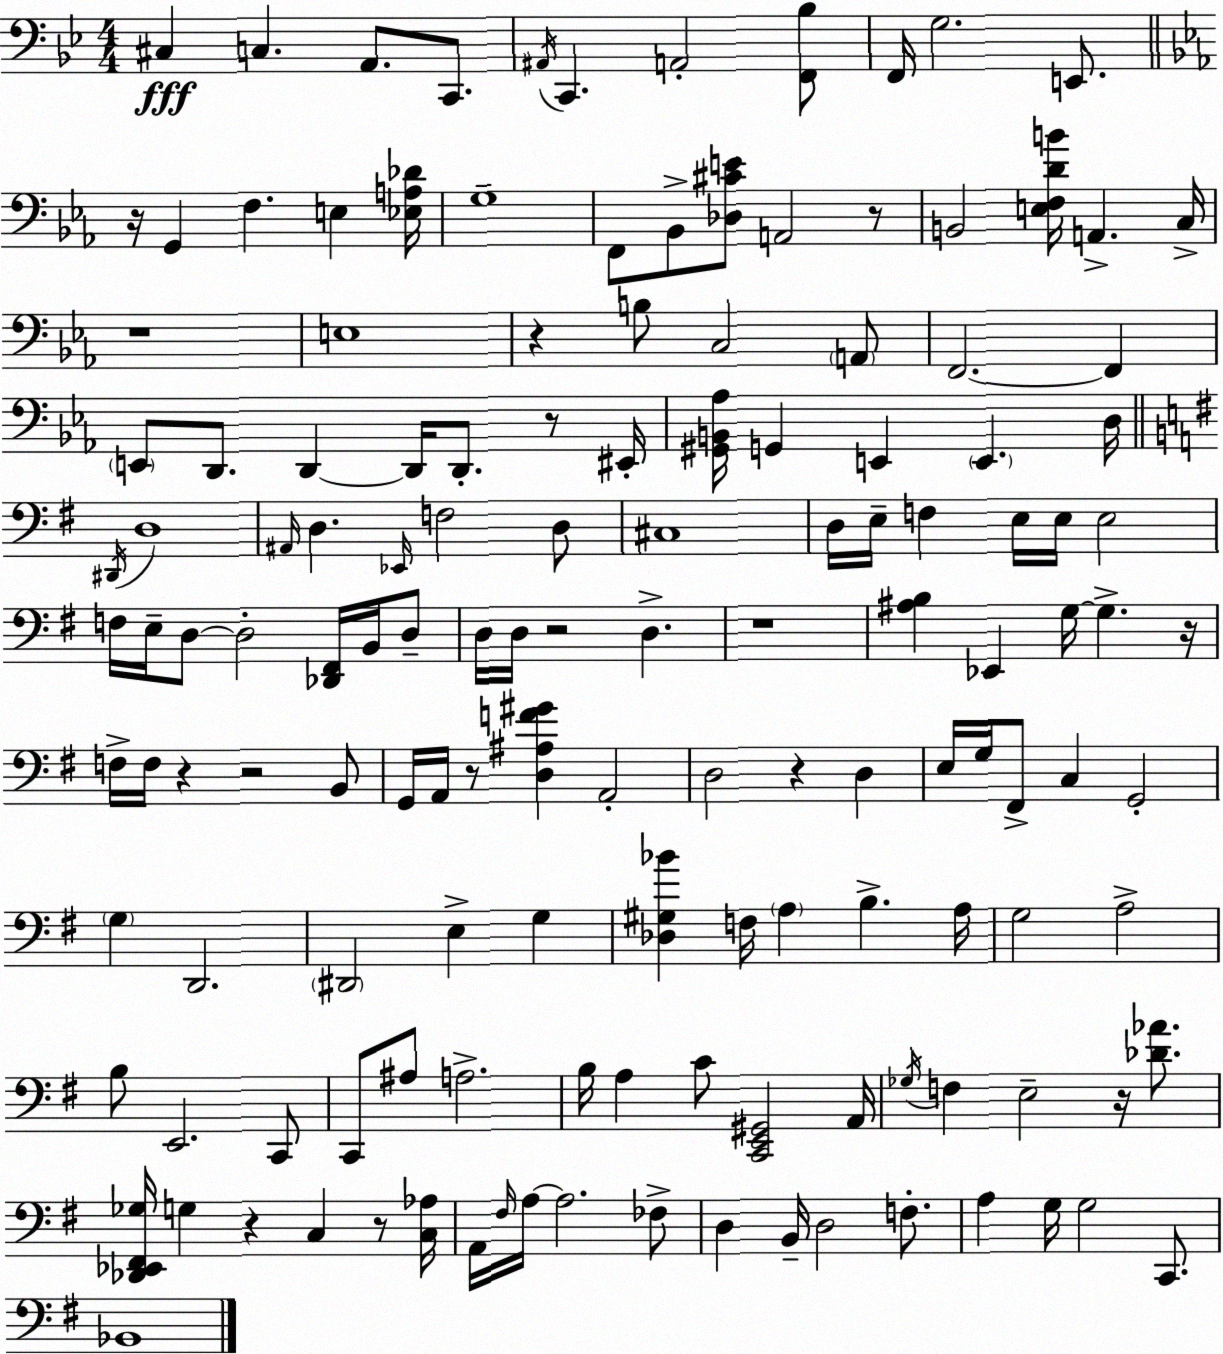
X:1
T:
M:4/4
L:1/8
K:Gm clef=bass
!fff!^C,2 =C,3 A,,3/2 =C,,3/2 | {/^A,,/2} C,,3 .=A,,4 [F,,B,] | F,,/2 G,6 =E,,3/2 ||
K:Cm clef=bass
z/2 G,,2 F,3 =E,2 [_E,=A,_D]/2 | !tenuto!G,8 | F,, !accent!B,, [_D,^C=E] =A,,4 z | =B,,4 [=E,F,D=B]/2 !accent!=A,,3 !accent!C,/2 |
z8 | =E,8 | z2 =B, C,4 =A,, | F,,6- F,,2 |
=E,, D,,3/2 D,,2- D,,/2 .D,,3/2 z .^E,,/2 | [^G,,=B,,A,]/2 =G,,2 =E,,2 =E,,3 D,/2 ||
K:G clef=bass
{/^D,,/2} =D,8 | {^A,,/2} D,3 {_E,,/2} =F,4 D, | ^C,8 | D,/2 !tenuto!E,/2 =F,2 E,/2 E,/2 E,4 |
=F,/2 !tenuto!E,/2 D,- .D,4 [_D,,^F,,]/2 B,,/2 !tenuto!=D, | D,/2 D,/2 z4 !accent!D,3 | z8 | [^A,B,]2 _E,,2 G,/2- !accent!G,3 z/2 |
!accent!=F,/2 =F,/2 z2 z4 B,, | G,,/2 A,,/2 z [D,^A,=F^G]2 .=A,,4 | D,4 z2 D,2 | E,/2 G,/2 !accent!F,, C,2 .G,,4 |
G,2 D,,6 | ^D,,4 !accent!E,2 G,2 | [_D,^G,_B]2 =F,/2 A,2 !accent!=B,3 A,/2 | G,4 !accent!A,4 |
B, E,,6 C,, | C,, ^A, !accent!=A,6 | B,/2 A,2 C [C,,E,,^G,,]4 A,,/2 | {/_G,/2} =F,2 !tenuto!E,4 z/2 [_D_A]3/2 |
[_D,,_E,,F,,_G,]/2 =G,2 z2 C,2 z [C,_A,]/2 | A,,/2 {F,/2} A,/2- A,6 !accent!_F, | D,2 !tenuto!B,,/2 D,4 .=F,3/2 | A,2 G,/2 G,4 C,,3/2 |
_B,,8 |]